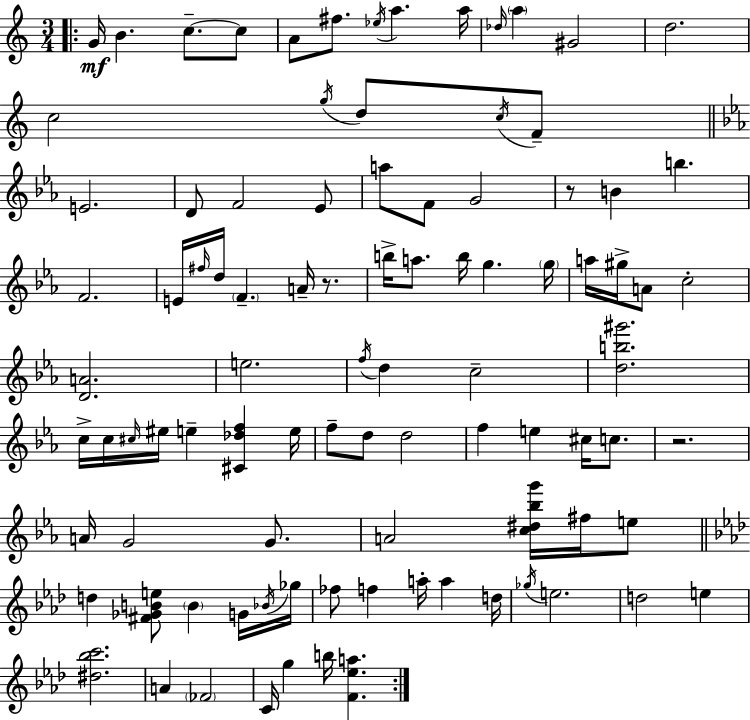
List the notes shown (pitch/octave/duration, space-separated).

G4/s B4/q. C5/e. C5/e A4/e F#5/e. {Eb5/s} A5/q. A5/s {Db5/s} A5/q G#4/h D5/h. C5/h {G5/s} D5/e {C5/s} F4/e E4/h. D4/e F4/h Eb4/e A5/e F4/e G4/h R/e B4/q B5/q. F4/h. E4/s {F#5/s} D5/s F4/q. A4/s R/e. B5/s A5/e. B5/s G5/q. G5/s A5/s G#5/s A4/e C5/h [D4,A4]/h. E5/h. {F5/s} D5/q C5/h [D5,B5,G#6]/h. C5/s C5/s {C#5/s} E#5/s E5/q [C#4,Db5,F5]/q E5/s F5/e D5/e D5/h F5/q E5/q C#5/s C5/e. R/h. A4/s G4/h G4/e. A4/h [C5,D#5,Bb5,G6]/s F#5/s E5/e D5/q [F#4,Gb4,B4,E5]/e B4/q G4/s {Bb4/s} Gb5/s Fb5/e F5/q A5/s A5/q D5/s {Gb5/s} E5/h. D5/h E5/q [D#5,Bb5,C6]/h. A4/q Fb4/h C4/s G5/q B5/s [F4,Eb5,A5]/q.